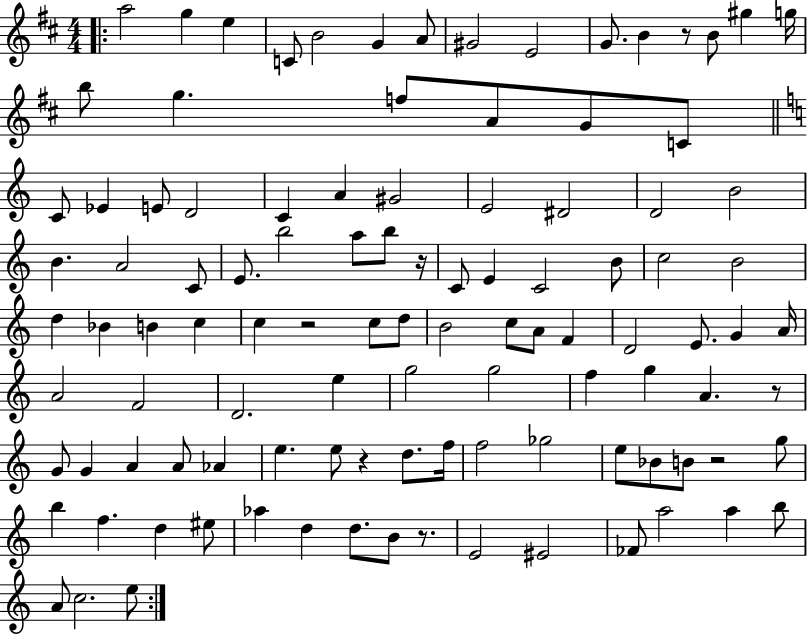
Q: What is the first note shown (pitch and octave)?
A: A5